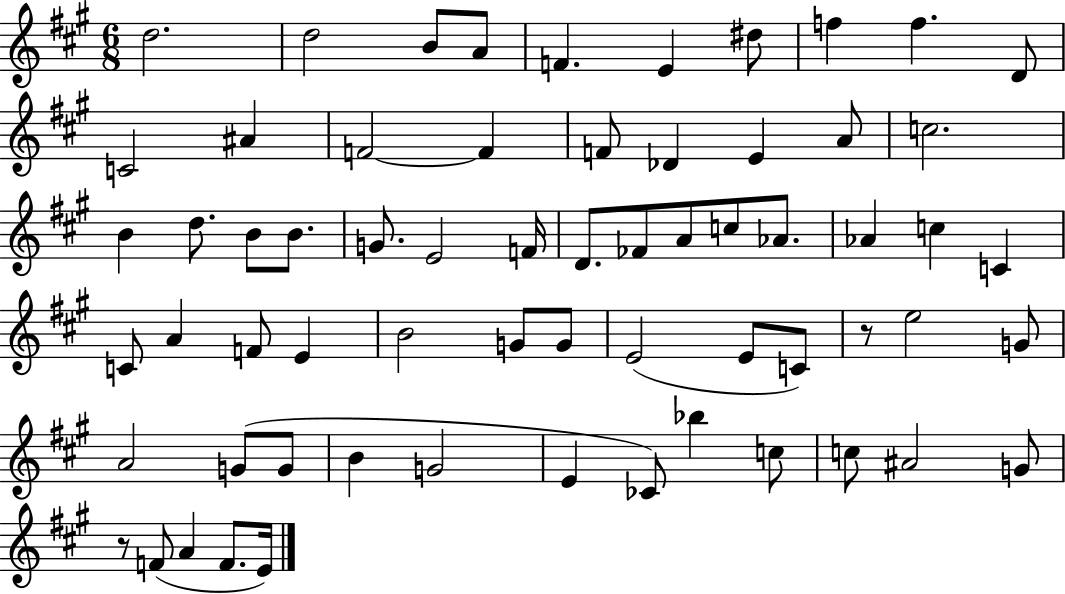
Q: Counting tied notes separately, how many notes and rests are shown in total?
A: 64